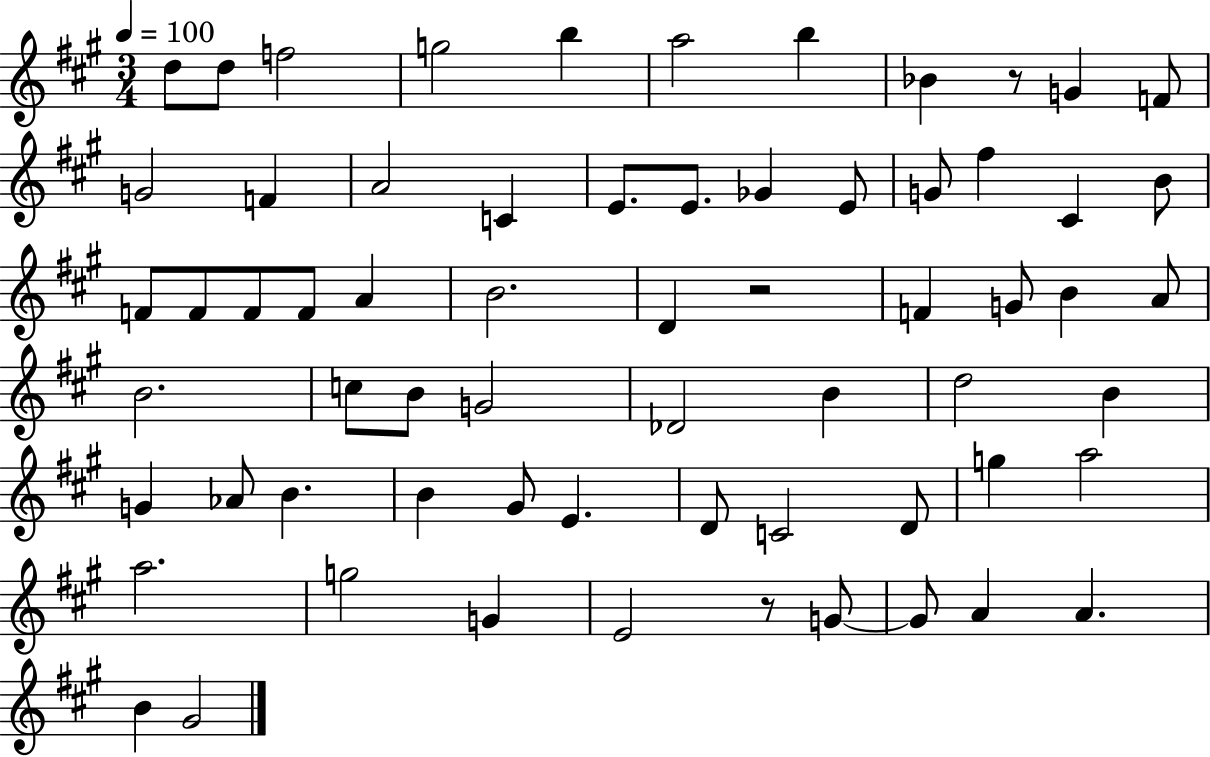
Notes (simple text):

D5/e D5/e F5/h G5/h B5/q A5/h B5/q Bb4/q R/e G4/q F4/e G4/h F4/q A4/h C4/q E4/e. E4/e. Gb4/q E4/e G4/e F#5/q C#4/q B4/e F4/e F4/e F4/e F4/e A4/q B4/h. D4/q R/h F4/q G4/e B4/q A4/e B4/h. C5/e B4/e G4/h Db4/h B4/q D5/h B4/q G4/q Ab4/e B4/q. B4/q G#4/e E4/q. D4/e C4/h D4/e G5/q A5/h A5/h. G5/h G4/q E4/h R/e G4/e G4/e A4/q A4/q. B4/q G#4/h